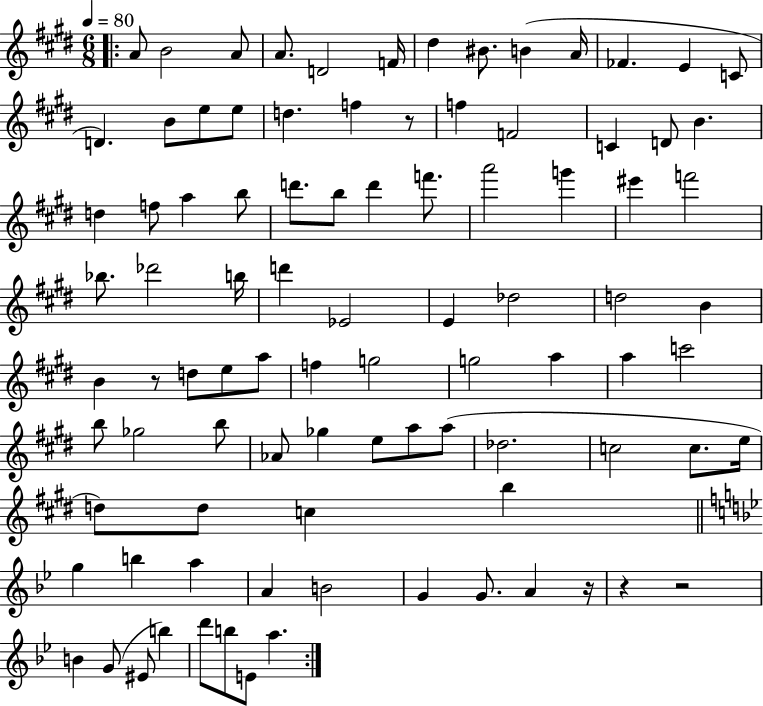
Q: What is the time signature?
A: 6/8